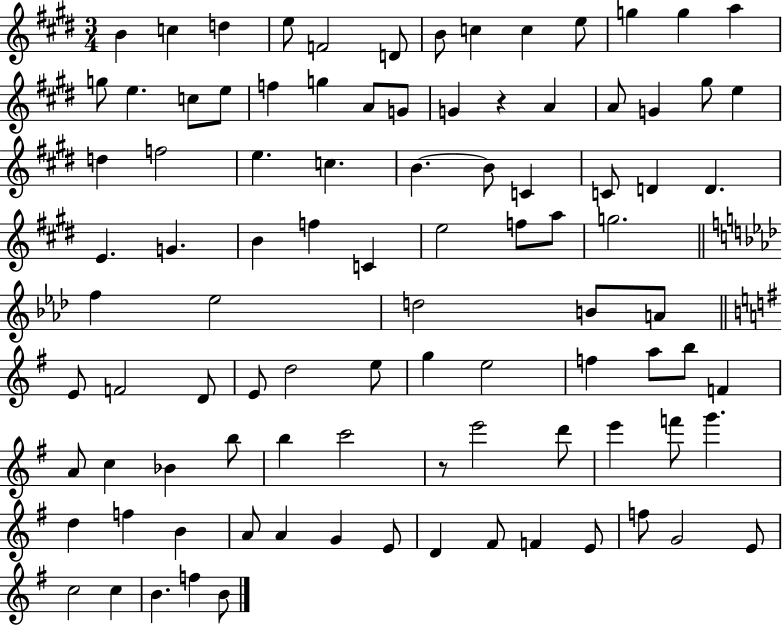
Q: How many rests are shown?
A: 2